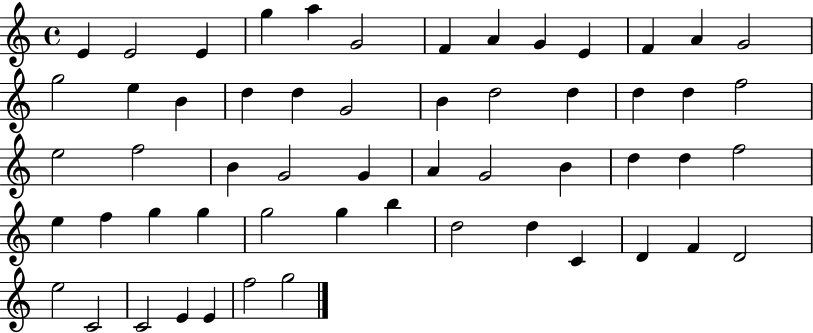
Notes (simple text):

E4/q E4/h E4/q G5/q A5/q G4/h F4/q A4/q G4/q E4/q F4/q A4/q G4/h G5/h E5/q B4/q D5/q D5/q G4/h B4/q D5/h D5/q D5/q D5/q F5/h E5/h F5/h B4/q G4/h G4/q A4/q G4/h B4/q D5/q D5/q F5/h E5/q F5/q G5/q G5/q G5/h G5/q B5/q D5/h D5/q C4/q D4/q F4/q D4/h E5/h C4/h C4/h E4/q E4/q F5/h G5/h